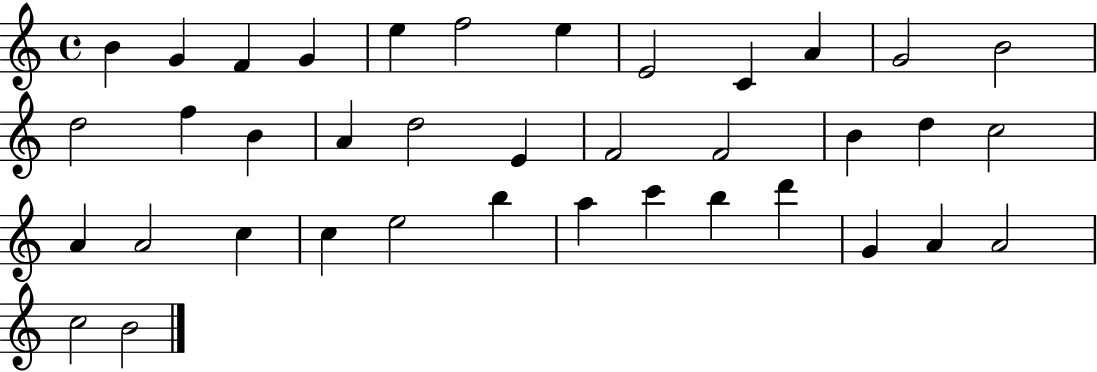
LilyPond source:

{
  \clef treble
  \time 4/4
  \defaultTimeSignature
  \key c \major
  b'4 g'4 f'4 g'4 | e''4 f''2 e''4 | e'2 c'4 a'4 | g'2 b'2 | \break d''2 f''4 b'4 | a'4 d''2 e'4 | f'2 f'2 | b'4 d''4 c''2 | \break a'4 a'2 c''4 | c''4 e''2 b''4 | a''4 c'''4 b''4 d'''4 | g'4 a'4 a'2 | \break c''2 b'2 | \bar "|."
}